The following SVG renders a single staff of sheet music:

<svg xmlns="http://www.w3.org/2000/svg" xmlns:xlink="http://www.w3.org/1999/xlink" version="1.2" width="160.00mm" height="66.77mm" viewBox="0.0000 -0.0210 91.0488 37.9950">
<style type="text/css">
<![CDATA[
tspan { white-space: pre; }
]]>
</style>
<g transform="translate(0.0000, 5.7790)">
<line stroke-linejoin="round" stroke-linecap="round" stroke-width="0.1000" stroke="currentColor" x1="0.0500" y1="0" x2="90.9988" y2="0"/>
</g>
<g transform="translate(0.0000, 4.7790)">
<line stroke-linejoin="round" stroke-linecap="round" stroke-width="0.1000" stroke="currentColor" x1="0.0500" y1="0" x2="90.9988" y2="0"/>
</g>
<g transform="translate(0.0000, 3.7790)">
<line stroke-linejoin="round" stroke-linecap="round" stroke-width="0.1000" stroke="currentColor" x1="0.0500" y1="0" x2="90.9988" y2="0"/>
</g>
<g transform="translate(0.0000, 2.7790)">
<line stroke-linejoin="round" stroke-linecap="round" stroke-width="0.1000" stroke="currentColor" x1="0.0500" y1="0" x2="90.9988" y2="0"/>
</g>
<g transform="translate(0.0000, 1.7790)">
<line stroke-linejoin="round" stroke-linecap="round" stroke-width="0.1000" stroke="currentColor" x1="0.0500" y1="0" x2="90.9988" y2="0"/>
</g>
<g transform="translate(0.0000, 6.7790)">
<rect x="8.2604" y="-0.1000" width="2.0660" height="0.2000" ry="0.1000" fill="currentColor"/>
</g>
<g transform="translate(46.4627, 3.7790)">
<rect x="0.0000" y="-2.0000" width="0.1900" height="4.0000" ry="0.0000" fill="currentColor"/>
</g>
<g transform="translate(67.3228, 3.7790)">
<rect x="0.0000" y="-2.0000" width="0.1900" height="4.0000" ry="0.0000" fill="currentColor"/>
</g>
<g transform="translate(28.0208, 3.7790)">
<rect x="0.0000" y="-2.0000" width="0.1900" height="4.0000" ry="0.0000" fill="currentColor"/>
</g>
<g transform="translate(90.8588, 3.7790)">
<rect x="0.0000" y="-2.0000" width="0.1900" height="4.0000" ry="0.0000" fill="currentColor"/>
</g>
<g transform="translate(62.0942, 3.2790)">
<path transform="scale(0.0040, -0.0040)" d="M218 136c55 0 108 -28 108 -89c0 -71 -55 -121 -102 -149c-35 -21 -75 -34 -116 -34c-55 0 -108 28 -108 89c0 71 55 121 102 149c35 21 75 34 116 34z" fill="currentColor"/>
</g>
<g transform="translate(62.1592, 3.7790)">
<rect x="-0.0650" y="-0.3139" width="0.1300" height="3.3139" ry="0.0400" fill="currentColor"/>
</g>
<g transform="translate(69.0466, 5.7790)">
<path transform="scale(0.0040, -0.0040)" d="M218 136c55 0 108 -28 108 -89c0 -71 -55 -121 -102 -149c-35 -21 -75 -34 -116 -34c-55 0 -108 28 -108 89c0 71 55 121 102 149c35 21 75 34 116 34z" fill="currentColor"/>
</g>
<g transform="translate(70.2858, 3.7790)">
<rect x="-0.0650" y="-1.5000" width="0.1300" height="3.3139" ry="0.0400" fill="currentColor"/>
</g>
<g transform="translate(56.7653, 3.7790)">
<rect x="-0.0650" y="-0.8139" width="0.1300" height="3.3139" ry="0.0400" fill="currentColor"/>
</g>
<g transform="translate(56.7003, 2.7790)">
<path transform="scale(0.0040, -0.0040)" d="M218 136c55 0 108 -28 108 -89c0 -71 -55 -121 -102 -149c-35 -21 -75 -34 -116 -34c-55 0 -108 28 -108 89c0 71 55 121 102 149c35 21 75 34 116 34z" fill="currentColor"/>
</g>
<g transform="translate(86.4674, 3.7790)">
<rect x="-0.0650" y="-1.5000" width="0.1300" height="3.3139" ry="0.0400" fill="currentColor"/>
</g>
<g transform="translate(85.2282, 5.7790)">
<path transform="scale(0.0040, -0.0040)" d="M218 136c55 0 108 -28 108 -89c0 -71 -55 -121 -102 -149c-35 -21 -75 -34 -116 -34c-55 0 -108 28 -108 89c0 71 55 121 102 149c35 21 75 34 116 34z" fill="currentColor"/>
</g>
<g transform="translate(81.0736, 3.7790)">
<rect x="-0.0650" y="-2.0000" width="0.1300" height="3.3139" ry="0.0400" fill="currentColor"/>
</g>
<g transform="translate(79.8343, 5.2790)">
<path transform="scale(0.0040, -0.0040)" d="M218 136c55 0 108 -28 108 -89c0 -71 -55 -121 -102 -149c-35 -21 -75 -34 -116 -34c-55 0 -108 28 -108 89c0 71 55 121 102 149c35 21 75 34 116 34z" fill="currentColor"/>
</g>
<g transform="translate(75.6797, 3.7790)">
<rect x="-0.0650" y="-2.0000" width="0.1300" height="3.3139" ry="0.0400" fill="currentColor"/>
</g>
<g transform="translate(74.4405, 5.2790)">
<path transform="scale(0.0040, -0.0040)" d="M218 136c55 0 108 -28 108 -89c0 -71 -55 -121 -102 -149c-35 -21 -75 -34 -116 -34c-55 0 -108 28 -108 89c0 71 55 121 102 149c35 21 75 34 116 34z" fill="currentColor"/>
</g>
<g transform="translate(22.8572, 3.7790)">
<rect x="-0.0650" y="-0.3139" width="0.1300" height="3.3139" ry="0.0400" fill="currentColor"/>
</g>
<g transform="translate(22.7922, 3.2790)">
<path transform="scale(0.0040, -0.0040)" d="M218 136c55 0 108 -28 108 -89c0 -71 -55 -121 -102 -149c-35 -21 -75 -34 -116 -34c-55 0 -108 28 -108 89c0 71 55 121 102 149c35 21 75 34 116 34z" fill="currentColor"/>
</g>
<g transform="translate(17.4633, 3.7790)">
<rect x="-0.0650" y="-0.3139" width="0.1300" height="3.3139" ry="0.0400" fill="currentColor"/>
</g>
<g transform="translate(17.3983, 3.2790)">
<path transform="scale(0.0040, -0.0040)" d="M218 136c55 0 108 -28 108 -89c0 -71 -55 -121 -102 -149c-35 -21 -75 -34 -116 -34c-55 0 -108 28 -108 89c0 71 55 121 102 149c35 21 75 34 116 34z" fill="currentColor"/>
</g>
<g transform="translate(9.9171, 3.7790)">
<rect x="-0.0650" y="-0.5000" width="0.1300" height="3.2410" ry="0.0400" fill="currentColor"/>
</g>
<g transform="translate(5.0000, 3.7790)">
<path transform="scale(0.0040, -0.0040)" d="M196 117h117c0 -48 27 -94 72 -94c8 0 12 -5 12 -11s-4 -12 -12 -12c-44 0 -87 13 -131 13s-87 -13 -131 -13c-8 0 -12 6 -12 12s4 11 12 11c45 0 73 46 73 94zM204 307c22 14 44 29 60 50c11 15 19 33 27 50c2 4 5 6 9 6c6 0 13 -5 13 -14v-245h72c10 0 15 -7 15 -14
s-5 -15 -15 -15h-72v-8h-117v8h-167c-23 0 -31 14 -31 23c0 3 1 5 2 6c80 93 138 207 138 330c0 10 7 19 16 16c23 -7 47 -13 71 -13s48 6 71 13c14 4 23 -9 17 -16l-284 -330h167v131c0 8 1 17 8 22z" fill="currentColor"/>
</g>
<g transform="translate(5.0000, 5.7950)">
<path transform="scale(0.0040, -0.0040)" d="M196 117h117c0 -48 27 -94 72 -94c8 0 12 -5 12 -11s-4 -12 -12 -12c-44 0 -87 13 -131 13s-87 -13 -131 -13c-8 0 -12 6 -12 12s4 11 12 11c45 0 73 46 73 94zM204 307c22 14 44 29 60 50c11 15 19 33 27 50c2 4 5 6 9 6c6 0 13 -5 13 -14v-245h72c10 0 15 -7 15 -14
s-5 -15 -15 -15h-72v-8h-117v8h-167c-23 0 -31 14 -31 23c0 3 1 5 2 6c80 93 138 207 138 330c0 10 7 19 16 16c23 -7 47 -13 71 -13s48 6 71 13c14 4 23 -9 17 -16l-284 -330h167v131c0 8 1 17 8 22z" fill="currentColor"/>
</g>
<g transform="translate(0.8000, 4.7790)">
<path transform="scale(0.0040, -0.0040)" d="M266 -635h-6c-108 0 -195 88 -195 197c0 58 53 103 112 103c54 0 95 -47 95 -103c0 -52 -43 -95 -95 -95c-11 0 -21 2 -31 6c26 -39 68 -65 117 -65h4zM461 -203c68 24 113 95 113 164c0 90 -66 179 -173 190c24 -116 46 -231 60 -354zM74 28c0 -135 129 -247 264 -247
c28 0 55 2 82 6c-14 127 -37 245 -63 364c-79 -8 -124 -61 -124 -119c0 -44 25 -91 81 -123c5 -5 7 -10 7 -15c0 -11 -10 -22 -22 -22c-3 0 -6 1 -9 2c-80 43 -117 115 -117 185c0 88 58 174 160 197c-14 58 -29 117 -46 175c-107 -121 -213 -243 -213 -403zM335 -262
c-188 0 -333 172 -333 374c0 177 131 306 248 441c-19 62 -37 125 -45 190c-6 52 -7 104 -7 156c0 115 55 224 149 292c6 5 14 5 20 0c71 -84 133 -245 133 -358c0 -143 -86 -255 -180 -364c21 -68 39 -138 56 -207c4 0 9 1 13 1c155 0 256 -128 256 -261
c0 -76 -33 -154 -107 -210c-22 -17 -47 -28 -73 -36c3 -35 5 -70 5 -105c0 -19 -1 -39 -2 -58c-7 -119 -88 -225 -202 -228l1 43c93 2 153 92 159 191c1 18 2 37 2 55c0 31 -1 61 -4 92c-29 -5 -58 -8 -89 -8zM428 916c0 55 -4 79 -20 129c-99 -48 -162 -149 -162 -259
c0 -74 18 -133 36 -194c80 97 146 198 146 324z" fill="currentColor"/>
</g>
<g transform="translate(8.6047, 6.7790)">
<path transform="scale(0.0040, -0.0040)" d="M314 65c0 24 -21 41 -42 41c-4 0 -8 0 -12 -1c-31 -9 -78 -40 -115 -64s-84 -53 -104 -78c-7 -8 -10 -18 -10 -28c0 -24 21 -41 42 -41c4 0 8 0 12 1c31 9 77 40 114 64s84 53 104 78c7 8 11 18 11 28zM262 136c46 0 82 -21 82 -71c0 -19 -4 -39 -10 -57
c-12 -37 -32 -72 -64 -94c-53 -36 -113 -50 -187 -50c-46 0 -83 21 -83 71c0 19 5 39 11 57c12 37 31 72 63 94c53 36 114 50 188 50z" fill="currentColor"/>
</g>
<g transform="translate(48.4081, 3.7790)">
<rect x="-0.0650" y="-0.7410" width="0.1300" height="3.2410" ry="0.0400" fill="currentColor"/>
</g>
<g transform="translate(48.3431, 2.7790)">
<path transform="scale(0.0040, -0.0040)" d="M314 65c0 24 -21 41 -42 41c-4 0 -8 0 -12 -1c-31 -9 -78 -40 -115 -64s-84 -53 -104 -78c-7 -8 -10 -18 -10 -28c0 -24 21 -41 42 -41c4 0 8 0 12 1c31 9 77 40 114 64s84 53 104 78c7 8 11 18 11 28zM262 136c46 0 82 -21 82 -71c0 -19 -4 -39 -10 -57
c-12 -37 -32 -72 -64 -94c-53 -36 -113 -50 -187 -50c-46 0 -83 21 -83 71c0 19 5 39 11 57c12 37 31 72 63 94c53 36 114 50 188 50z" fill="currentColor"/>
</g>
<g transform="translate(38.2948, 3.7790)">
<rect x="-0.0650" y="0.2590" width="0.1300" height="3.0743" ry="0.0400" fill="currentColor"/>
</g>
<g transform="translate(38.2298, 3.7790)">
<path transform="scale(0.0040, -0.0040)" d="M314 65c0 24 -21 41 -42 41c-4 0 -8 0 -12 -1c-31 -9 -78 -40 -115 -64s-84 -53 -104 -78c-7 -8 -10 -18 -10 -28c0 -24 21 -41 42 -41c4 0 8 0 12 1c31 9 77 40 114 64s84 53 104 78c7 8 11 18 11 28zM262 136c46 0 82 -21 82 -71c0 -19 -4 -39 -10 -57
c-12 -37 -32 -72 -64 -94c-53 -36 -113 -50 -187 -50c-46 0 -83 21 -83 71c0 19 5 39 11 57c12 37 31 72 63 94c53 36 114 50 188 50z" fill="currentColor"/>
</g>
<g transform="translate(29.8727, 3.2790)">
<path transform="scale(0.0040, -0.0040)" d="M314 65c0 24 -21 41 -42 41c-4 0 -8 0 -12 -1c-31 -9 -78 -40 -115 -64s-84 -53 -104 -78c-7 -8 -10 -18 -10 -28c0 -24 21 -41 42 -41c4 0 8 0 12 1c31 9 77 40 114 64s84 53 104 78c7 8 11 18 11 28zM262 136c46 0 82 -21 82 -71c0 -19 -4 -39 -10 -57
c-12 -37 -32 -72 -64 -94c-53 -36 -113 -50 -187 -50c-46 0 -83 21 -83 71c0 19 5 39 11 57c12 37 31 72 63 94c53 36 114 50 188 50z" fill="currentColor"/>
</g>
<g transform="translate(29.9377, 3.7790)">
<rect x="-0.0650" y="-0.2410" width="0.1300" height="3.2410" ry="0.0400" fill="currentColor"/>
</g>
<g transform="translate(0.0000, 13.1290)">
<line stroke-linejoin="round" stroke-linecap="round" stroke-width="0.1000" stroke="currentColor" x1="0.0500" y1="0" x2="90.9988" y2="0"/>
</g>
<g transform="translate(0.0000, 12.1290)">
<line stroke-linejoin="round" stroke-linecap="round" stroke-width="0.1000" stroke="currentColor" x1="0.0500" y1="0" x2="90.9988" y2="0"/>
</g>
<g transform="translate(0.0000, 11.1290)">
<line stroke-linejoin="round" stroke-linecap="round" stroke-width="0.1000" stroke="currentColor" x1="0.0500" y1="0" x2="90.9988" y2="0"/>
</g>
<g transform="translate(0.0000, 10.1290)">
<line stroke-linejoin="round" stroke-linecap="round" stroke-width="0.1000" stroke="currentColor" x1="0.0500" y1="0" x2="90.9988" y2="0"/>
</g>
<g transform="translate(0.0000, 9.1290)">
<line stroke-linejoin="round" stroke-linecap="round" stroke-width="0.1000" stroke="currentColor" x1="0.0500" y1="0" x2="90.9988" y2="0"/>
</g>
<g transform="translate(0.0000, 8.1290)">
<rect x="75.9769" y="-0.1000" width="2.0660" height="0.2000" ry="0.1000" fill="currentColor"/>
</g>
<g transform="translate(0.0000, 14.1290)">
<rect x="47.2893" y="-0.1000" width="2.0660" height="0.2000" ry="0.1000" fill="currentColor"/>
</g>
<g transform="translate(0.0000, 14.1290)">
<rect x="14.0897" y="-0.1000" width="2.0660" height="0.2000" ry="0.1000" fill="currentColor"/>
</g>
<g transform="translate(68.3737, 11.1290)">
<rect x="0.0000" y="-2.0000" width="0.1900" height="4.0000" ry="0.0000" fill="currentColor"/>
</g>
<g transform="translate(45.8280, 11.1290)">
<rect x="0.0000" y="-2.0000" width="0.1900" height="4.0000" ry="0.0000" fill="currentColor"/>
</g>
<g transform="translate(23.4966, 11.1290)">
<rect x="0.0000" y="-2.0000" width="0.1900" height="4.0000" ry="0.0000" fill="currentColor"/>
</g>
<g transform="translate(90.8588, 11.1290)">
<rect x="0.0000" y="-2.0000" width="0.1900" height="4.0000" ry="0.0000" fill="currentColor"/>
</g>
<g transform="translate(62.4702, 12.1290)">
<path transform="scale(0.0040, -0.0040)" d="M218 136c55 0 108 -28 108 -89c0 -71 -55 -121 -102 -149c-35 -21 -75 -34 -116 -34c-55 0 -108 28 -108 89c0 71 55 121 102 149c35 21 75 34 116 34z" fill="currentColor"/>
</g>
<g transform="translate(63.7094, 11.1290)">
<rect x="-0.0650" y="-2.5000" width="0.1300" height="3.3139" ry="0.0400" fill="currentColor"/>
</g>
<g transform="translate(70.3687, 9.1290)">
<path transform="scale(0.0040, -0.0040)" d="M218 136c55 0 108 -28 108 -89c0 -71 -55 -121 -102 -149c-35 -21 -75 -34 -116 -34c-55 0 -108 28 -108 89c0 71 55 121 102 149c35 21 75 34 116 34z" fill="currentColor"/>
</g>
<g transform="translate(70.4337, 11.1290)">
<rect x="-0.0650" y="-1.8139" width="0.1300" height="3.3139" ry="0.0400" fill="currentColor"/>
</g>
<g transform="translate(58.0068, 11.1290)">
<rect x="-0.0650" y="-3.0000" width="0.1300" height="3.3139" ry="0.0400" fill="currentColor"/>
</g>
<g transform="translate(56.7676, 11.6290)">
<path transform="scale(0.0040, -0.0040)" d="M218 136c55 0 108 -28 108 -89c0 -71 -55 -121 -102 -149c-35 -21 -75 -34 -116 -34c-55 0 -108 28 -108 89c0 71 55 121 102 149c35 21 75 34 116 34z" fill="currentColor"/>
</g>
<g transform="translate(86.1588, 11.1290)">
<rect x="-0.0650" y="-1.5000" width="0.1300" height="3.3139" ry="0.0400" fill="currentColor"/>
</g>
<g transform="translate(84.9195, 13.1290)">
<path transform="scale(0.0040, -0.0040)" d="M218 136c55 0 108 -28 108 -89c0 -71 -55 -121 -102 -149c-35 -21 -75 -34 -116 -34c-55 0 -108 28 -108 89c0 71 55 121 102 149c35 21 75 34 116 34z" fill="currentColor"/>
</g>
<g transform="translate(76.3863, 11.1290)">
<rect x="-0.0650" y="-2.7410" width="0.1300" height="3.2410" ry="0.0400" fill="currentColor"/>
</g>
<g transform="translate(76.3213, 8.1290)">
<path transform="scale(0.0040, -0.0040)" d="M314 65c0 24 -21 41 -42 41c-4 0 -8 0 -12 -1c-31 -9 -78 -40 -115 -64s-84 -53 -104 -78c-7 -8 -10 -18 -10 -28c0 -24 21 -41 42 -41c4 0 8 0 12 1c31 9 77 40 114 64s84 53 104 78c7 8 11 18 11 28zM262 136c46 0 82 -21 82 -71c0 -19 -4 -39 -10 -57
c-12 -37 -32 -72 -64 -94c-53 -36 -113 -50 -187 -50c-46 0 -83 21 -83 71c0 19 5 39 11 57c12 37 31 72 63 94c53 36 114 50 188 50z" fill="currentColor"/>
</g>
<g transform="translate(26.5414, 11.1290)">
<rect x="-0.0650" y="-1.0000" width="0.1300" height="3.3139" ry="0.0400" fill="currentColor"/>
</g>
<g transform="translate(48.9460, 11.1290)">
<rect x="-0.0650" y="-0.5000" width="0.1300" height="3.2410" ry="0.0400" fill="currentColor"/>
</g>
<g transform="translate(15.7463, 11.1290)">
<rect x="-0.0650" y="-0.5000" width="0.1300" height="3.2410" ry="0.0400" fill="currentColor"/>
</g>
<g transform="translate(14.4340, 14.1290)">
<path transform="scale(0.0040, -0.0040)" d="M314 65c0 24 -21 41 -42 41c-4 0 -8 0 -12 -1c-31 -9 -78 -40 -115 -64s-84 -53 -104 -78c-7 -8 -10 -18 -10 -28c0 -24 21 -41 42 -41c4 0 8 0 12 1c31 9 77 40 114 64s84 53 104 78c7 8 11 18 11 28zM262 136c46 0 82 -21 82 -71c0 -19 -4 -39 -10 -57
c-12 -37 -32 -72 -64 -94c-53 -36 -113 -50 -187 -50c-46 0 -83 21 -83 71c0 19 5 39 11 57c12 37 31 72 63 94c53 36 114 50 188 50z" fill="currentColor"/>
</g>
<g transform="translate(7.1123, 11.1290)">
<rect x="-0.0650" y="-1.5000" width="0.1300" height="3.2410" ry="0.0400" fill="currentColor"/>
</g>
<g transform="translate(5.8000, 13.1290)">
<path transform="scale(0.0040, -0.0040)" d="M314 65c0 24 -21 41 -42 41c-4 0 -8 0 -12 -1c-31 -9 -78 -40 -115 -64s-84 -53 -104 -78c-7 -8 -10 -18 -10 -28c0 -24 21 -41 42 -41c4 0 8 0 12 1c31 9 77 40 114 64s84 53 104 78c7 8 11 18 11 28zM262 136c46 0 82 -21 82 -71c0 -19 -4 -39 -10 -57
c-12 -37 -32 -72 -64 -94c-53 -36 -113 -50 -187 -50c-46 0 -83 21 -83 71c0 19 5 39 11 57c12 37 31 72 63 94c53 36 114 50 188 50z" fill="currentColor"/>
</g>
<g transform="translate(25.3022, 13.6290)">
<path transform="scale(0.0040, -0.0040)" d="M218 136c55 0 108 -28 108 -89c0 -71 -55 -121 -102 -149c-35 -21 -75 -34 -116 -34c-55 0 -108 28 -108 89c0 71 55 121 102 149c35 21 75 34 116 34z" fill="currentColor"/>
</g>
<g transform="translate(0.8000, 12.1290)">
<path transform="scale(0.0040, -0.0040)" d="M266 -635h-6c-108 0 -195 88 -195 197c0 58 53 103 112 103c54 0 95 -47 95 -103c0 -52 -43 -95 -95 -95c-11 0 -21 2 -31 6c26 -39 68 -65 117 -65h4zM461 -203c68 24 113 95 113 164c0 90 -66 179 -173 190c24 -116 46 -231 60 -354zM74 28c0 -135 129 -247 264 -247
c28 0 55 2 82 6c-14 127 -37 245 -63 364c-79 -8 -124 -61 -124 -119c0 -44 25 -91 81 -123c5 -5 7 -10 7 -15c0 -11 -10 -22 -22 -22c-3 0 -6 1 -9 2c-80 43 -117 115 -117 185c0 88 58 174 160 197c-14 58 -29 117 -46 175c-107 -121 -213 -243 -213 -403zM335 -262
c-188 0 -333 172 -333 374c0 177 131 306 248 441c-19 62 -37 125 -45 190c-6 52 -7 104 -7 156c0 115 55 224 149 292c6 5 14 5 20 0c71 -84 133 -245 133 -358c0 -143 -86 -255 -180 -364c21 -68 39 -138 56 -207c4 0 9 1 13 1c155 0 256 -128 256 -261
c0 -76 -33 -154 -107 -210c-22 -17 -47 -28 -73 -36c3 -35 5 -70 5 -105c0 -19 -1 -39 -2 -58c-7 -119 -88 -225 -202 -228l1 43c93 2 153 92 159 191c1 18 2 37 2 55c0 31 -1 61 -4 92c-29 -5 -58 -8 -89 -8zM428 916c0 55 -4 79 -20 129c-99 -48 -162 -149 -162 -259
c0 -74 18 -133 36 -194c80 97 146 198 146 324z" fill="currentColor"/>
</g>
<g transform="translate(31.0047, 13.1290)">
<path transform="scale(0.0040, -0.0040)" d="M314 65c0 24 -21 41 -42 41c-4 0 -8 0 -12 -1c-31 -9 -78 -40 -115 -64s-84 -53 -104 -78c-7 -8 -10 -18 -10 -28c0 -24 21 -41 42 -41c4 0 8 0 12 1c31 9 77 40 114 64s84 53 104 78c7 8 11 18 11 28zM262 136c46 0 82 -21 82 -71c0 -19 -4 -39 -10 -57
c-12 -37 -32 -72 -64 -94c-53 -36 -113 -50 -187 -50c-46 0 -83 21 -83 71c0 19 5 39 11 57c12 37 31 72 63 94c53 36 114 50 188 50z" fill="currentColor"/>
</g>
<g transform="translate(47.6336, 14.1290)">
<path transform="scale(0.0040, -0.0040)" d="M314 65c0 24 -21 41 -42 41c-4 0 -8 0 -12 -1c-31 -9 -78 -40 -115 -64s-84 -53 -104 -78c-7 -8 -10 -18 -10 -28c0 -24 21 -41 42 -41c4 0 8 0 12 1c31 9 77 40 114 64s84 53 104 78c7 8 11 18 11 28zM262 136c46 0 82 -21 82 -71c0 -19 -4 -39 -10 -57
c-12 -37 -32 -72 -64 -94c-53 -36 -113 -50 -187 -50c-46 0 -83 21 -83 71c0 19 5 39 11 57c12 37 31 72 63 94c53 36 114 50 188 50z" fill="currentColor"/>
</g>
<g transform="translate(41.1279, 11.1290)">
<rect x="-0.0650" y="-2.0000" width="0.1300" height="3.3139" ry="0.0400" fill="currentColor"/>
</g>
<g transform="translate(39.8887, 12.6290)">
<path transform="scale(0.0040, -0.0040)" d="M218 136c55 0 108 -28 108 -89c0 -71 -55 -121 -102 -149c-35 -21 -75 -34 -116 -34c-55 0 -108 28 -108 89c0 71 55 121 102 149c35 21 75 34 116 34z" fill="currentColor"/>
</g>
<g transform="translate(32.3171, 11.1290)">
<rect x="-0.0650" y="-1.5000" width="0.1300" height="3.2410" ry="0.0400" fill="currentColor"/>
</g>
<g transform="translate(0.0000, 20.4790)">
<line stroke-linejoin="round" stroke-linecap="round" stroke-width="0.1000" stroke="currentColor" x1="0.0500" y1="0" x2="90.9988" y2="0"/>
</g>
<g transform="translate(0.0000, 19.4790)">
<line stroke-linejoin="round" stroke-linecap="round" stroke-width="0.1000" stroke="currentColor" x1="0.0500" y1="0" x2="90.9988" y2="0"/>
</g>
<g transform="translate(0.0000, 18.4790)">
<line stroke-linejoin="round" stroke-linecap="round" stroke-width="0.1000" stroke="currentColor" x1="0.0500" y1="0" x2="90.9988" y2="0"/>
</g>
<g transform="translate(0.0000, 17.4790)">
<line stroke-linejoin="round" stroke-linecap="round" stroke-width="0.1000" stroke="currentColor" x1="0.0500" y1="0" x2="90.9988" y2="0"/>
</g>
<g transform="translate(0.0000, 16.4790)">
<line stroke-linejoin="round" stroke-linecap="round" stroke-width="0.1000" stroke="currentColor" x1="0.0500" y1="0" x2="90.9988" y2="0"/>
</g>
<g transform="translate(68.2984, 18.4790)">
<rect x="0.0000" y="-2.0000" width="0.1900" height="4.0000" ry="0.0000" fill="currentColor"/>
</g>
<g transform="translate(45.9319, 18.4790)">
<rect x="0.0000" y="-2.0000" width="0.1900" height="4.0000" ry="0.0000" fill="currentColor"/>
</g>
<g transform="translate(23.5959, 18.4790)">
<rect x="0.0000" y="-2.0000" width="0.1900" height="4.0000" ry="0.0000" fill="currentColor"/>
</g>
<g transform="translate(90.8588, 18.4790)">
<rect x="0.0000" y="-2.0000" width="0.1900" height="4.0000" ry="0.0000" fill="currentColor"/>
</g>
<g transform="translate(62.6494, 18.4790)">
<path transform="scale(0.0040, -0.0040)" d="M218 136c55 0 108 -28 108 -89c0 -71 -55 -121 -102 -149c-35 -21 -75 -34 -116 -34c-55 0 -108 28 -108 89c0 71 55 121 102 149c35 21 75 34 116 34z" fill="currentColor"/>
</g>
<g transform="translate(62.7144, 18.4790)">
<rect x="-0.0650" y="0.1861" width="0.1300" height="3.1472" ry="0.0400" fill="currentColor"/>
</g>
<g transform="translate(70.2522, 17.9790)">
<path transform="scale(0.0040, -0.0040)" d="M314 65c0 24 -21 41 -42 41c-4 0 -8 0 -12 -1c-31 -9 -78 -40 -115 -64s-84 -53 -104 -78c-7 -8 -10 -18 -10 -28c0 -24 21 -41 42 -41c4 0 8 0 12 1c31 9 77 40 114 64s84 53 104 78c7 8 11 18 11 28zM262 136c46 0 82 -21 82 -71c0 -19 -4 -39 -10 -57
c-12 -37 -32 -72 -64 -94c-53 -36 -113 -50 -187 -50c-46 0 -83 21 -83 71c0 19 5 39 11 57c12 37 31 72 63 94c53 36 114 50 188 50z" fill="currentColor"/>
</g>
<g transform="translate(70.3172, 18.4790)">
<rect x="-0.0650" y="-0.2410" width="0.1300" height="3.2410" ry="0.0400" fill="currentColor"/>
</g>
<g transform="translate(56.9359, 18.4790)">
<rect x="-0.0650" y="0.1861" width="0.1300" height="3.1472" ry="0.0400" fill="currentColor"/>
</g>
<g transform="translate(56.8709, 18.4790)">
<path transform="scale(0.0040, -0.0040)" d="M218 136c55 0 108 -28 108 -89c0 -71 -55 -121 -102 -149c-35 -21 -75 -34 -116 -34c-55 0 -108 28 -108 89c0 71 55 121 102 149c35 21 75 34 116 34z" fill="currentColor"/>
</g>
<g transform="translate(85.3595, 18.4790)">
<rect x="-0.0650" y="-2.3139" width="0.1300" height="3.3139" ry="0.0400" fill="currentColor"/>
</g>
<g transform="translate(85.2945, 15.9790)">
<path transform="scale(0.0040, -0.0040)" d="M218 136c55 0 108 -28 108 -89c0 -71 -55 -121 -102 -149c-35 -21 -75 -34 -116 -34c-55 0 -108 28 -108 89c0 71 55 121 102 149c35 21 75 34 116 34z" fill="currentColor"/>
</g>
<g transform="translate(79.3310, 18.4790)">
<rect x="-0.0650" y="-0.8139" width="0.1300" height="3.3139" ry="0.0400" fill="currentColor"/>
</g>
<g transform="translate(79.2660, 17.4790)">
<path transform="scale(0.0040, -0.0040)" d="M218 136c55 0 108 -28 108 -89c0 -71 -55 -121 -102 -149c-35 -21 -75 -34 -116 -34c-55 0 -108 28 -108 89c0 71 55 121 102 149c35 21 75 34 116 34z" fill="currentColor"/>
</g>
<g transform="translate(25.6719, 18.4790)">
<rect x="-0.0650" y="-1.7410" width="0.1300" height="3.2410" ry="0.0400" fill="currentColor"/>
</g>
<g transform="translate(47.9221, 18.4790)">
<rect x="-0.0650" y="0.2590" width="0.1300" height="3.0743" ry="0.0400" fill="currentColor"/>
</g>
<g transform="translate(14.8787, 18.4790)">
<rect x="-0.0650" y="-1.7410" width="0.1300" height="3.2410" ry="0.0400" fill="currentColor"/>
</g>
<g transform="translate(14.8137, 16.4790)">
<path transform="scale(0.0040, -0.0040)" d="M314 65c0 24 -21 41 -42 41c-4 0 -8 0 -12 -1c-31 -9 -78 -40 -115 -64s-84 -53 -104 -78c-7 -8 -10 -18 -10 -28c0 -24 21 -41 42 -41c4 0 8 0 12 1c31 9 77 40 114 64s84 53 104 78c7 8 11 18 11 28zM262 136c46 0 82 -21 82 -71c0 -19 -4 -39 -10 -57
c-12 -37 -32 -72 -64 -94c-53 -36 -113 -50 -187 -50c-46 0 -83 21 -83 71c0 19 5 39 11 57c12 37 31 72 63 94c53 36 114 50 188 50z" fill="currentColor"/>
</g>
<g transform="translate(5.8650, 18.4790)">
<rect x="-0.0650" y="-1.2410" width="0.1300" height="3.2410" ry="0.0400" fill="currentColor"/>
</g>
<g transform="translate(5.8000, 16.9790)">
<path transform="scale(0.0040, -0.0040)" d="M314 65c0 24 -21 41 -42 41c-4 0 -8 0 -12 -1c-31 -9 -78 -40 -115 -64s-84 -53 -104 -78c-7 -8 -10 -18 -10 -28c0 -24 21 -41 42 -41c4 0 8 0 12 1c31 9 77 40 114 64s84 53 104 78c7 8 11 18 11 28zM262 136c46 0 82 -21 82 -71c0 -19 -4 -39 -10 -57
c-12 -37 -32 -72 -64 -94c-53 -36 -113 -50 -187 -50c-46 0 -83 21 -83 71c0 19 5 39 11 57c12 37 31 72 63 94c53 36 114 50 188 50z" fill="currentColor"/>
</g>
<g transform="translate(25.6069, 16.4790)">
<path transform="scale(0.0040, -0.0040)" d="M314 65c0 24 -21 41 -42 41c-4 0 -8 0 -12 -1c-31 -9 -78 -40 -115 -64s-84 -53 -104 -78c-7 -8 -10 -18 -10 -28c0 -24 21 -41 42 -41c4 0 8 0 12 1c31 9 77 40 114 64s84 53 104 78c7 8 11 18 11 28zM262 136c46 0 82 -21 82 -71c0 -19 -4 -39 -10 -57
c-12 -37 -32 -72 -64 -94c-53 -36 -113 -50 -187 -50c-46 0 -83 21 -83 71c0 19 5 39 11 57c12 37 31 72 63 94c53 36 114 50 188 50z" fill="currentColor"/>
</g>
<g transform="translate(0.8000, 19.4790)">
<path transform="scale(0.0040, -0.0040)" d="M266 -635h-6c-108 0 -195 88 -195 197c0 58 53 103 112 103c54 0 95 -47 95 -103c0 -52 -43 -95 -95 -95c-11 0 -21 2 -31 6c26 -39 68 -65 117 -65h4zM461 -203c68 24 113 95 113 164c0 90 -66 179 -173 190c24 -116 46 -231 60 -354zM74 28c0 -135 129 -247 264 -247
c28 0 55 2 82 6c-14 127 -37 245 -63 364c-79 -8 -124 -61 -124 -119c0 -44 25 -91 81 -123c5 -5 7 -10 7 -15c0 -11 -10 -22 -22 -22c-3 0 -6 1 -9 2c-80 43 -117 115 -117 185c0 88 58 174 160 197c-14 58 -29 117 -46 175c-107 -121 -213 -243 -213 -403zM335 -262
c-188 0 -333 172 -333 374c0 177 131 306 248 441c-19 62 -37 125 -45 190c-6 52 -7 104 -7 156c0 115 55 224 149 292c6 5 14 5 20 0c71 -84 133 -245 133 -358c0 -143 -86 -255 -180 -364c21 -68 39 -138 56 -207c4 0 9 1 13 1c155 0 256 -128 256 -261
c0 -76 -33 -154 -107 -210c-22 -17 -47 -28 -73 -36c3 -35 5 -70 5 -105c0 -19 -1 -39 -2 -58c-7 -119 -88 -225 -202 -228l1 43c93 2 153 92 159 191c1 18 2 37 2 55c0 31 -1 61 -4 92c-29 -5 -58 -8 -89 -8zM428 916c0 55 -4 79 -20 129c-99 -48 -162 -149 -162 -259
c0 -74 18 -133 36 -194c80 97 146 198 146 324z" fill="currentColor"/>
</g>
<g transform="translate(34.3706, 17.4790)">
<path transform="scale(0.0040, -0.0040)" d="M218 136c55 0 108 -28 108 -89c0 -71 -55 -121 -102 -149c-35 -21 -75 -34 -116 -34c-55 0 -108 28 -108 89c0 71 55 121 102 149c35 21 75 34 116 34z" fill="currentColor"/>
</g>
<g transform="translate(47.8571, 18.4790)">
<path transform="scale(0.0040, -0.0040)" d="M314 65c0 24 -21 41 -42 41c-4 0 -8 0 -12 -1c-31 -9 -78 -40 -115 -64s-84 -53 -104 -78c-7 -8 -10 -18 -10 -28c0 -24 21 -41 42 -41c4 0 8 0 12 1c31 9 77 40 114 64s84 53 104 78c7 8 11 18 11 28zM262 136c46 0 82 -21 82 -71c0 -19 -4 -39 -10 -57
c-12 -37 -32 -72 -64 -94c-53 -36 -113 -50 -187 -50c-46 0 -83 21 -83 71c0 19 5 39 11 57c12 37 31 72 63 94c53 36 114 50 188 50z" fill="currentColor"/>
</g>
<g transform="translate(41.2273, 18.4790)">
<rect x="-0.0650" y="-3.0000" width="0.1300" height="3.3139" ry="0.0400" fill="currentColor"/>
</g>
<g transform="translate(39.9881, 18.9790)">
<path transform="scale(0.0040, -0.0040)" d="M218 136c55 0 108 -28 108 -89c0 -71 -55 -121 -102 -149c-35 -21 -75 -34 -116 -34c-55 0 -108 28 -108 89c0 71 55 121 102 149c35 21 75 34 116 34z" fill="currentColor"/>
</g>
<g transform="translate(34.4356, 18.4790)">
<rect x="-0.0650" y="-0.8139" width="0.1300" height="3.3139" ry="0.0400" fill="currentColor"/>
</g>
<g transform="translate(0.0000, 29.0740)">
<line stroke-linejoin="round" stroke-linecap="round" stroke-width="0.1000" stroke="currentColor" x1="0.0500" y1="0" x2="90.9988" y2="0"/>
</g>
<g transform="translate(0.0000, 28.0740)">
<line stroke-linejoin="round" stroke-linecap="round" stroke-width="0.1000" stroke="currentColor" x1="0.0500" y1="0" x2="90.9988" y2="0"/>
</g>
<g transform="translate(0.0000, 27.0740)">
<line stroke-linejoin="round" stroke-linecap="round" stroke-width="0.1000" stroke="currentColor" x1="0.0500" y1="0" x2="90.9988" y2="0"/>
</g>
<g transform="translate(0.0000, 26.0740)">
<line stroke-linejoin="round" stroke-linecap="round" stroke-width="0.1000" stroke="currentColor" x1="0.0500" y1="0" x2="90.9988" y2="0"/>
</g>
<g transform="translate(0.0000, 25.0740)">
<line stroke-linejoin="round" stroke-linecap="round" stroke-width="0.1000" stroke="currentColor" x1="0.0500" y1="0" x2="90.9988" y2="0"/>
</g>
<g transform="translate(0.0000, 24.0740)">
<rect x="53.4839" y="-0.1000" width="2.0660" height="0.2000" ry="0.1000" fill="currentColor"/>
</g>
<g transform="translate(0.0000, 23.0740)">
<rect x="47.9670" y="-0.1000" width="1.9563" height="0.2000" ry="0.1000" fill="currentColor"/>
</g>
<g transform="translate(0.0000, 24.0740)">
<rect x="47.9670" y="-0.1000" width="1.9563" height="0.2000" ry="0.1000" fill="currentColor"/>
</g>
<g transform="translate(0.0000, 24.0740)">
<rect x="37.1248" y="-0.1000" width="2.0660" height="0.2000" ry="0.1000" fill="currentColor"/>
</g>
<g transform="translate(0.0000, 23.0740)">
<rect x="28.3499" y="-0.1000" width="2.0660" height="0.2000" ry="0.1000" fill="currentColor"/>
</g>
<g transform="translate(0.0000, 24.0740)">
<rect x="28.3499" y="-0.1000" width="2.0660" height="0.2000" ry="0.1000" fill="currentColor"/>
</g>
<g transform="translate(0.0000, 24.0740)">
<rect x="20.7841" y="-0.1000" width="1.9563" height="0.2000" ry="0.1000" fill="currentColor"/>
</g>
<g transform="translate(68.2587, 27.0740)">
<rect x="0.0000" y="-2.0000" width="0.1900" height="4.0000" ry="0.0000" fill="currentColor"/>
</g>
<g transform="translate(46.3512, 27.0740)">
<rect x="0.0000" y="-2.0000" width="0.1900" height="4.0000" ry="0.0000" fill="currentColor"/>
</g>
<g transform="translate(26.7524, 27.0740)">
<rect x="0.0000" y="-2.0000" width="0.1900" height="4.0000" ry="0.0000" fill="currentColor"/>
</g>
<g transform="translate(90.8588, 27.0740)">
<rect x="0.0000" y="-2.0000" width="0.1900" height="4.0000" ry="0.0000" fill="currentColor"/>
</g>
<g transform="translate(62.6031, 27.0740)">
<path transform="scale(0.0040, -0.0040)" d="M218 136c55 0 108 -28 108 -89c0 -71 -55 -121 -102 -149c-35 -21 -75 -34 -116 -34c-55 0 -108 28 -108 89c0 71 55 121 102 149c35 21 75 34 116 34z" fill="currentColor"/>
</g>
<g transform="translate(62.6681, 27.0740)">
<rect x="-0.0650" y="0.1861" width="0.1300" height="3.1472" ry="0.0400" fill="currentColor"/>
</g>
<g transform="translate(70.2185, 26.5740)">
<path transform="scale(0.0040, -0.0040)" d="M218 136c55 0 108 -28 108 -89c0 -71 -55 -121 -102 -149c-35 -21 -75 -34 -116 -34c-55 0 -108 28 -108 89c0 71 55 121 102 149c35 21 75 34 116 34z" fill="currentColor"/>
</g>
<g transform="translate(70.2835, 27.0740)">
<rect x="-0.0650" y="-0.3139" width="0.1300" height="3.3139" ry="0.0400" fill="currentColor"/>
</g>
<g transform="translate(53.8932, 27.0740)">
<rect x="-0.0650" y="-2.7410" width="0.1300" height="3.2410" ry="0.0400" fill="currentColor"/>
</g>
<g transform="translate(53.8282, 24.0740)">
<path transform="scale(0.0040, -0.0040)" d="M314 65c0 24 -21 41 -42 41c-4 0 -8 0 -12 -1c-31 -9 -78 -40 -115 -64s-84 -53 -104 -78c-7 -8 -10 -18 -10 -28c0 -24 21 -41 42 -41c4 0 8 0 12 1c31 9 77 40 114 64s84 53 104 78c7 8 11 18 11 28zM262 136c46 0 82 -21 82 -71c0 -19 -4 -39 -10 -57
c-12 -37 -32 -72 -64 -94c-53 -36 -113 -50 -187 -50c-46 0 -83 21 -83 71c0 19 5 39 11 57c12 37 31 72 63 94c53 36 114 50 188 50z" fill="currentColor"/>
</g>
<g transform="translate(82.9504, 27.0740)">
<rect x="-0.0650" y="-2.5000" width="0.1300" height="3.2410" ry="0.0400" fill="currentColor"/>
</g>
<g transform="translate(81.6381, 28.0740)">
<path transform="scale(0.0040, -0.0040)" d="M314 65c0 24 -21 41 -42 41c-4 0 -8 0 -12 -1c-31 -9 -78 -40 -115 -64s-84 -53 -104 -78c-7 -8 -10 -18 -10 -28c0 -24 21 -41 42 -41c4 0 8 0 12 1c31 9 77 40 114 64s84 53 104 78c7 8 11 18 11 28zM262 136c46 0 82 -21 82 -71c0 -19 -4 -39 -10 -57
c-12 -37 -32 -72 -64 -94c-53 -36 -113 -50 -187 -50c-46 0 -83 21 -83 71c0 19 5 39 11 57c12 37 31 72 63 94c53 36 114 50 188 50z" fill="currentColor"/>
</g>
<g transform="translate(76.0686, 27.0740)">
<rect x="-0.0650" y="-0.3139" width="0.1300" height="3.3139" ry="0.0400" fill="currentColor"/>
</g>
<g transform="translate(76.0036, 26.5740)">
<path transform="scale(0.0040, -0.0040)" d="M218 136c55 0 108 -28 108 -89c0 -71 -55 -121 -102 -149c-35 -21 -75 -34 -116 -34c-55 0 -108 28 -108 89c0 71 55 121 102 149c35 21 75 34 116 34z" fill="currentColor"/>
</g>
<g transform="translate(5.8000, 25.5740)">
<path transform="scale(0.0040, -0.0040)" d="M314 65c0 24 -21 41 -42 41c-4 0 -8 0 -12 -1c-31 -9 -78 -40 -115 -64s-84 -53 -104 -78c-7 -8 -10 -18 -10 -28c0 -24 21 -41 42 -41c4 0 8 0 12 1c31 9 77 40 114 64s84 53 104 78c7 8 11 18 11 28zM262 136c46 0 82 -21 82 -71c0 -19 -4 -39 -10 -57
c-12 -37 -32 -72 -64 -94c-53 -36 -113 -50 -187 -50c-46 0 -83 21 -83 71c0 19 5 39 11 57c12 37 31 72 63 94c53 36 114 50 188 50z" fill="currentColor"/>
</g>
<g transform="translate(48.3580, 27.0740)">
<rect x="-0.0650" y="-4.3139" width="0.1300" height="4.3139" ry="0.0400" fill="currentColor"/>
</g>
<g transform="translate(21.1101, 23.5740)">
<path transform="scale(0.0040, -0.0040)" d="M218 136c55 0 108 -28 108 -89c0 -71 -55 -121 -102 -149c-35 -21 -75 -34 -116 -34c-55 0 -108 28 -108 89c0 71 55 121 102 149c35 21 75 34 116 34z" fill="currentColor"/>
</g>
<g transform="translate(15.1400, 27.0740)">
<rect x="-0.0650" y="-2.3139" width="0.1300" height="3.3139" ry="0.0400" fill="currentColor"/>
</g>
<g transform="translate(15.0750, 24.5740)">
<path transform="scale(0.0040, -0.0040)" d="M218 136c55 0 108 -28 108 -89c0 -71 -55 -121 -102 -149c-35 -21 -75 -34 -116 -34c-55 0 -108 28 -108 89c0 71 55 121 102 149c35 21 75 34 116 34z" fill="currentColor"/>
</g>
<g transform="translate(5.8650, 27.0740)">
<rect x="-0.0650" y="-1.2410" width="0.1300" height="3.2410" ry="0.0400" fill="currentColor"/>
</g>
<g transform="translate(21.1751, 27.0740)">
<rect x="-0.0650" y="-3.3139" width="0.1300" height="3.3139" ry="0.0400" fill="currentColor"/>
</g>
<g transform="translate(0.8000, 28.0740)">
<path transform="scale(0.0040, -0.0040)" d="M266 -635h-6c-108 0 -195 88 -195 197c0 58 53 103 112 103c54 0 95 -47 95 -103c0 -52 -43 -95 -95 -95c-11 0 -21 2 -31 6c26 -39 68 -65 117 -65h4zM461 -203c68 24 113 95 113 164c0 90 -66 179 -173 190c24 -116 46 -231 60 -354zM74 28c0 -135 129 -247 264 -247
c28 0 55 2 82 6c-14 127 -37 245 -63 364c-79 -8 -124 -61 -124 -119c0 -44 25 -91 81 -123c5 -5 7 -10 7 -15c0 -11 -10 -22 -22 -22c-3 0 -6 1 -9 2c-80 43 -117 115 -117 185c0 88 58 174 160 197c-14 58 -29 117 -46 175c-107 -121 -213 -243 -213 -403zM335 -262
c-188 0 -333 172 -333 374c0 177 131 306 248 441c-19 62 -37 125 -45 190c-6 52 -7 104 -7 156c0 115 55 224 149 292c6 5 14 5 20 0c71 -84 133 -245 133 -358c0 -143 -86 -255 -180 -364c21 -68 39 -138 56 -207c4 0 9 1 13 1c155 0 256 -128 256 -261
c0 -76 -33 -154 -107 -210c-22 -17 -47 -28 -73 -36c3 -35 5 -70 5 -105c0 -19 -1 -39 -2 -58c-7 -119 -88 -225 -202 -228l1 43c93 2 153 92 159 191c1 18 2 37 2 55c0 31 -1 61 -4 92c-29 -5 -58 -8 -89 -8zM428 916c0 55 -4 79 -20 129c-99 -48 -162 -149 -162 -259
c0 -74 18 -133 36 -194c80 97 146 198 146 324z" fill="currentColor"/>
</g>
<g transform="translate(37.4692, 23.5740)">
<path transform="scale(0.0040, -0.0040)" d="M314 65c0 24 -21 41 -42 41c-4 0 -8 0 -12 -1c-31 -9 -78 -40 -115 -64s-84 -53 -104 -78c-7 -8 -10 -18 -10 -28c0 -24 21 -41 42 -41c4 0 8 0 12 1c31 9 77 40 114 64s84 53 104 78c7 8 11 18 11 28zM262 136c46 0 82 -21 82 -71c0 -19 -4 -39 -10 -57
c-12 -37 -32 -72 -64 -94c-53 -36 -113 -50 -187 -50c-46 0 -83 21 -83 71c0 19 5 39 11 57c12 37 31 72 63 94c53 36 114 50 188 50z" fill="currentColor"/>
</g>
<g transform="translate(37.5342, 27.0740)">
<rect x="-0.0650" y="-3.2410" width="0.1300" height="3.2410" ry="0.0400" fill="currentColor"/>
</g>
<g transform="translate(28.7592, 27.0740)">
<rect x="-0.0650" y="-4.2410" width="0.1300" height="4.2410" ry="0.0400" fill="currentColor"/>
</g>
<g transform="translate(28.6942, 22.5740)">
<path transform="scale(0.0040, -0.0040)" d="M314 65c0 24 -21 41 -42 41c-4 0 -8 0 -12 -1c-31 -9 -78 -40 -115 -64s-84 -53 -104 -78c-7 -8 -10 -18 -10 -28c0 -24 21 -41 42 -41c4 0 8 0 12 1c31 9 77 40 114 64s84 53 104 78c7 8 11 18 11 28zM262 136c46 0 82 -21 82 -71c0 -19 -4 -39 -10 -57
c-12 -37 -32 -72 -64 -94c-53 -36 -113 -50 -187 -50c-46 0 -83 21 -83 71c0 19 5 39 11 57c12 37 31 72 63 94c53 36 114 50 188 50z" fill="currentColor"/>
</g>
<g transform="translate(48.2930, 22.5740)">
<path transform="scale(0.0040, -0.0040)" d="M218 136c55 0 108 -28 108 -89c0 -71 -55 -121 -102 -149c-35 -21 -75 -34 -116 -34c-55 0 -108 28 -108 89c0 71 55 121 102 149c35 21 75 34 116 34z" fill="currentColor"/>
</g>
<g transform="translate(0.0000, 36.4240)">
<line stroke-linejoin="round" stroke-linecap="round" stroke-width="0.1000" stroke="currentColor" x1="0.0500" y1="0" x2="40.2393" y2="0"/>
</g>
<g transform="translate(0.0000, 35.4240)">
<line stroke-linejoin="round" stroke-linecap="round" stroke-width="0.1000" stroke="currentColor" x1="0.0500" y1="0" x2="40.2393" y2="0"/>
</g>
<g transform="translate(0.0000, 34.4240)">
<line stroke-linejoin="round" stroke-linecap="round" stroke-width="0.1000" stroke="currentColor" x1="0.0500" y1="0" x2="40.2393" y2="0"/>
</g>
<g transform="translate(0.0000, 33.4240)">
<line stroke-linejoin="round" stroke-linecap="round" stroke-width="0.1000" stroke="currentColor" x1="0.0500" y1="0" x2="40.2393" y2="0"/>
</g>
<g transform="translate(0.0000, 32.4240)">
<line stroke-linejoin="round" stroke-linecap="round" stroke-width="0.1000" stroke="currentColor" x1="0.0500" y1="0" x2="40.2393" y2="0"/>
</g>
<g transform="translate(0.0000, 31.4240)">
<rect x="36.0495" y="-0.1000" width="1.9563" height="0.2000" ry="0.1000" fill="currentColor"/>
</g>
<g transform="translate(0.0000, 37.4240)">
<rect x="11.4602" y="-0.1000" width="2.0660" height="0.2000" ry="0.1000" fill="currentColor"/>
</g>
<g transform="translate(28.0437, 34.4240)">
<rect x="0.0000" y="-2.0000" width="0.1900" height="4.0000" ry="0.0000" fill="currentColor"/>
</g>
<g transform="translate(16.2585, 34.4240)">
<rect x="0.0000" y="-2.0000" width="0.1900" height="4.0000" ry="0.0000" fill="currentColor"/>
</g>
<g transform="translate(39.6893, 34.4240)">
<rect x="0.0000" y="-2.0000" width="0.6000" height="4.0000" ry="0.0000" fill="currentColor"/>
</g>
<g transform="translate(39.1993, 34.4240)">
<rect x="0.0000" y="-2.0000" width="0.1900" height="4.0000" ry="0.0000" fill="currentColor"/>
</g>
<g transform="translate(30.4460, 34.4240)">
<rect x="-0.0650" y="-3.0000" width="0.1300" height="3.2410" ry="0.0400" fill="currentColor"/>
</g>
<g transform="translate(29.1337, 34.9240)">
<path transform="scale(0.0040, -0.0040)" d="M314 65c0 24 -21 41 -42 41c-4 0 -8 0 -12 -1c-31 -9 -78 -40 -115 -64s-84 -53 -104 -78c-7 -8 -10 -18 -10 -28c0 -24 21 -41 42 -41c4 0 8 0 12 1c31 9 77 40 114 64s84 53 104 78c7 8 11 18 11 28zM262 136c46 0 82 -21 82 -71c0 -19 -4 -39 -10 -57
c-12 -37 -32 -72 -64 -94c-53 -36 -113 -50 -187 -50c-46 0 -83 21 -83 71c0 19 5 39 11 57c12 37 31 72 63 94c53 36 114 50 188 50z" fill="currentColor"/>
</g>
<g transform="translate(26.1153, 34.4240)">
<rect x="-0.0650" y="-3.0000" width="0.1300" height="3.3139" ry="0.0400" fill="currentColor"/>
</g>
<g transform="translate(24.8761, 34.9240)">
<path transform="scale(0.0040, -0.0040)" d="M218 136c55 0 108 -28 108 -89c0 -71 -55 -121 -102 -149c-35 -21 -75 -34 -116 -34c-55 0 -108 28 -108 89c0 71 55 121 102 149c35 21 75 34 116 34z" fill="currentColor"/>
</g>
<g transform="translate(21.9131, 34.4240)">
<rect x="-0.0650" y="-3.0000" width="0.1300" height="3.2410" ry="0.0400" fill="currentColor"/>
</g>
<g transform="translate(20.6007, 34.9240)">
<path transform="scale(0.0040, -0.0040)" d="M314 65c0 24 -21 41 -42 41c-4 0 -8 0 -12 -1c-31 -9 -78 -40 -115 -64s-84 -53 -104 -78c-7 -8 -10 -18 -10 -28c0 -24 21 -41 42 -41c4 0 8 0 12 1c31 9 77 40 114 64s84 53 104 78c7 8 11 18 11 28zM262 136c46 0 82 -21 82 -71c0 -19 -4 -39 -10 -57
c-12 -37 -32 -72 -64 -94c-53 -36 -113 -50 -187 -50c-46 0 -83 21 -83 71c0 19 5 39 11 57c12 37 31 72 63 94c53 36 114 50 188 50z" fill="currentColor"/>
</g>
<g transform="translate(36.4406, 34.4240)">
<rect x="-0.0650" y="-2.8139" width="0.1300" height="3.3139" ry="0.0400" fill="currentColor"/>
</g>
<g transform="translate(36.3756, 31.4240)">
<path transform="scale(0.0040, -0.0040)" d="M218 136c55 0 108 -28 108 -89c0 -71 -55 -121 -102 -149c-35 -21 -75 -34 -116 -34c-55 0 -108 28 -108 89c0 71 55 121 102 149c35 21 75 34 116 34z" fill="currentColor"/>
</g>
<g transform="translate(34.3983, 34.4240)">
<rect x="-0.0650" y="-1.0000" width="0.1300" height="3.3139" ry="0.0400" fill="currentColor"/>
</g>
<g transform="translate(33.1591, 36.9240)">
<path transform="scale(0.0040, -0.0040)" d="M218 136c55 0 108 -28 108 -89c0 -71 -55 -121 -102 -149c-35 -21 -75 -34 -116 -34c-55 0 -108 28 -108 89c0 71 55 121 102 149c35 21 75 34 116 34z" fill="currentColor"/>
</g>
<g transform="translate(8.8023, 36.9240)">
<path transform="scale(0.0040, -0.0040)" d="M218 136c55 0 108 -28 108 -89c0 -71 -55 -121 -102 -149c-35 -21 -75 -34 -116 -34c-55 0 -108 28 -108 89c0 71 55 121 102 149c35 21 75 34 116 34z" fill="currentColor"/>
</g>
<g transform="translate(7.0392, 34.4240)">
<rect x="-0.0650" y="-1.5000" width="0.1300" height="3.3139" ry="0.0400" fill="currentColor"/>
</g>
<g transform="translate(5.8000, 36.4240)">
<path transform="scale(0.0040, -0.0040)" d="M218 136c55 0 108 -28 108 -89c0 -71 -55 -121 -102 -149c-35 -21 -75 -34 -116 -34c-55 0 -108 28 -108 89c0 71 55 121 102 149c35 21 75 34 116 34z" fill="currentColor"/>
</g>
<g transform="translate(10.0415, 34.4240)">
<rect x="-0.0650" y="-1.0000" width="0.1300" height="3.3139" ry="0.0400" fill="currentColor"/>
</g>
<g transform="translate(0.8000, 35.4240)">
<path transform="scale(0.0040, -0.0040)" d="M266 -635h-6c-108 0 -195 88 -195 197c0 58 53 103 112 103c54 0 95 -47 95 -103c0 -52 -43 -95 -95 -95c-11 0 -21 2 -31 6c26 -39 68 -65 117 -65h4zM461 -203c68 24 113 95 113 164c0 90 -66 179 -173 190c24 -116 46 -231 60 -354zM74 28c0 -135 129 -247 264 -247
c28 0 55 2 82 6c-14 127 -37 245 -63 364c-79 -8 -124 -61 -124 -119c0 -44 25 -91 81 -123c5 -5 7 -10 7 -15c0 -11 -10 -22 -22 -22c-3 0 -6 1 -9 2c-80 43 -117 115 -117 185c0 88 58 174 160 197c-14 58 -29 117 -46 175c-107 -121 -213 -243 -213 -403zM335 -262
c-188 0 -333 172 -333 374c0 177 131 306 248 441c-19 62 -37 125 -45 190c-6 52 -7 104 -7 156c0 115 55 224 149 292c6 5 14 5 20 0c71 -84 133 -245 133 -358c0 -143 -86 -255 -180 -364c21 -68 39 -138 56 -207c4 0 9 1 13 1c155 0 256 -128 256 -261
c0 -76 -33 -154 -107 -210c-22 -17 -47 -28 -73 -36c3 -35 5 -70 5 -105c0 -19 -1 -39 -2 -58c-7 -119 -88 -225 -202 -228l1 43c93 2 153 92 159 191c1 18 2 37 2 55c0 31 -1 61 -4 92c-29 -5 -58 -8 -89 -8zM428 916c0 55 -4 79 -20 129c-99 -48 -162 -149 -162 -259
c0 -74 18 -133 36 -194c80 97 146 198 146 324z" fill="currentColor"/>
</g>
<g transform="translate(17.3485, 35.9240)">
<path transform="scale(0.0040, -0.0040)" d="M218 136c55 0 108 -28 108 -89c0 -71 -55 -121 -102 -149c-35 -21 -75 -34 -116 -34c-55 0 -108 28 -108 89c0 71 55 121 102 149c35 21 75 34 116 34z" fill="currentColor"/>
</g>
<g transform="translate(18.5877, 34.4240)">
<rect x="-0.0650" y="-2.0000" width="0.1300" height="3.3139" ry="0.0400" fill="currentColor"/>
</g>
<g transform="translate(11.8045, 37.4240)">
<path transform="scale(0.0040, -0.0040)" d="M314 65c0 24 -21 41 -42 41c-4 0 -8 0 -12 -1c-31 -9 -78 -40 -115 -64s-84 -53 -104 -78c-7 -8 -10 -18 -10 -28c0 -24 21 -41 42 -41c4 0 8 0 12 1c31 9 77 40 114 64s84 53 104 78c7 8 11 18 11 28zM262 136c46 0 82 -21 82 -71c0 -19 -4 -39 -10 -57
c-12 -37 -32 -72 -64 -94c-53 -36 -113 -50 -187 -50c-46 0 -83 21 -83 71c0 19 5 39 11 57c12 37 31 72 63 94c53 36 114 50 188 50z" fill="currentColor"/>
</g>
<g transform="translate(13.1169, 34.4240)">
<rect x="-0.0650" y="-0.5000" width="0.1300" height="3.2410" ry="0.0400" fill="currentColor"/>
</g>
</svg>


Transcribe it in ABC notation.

X:1
T:
M:4/4
L:1/8
K:C
C4 c2 c2 | c4 B4 | d4 d2 c2 | E2 F2 F2 E2 |
E4 C4 | D2 E4 F2 | C4 A2 G2 | f2 a4 E2 |
e4 f4 | f4 d2 A2 | B4 B2 B2 | c4 d2 g2 |
e4 g2 b2 | d'4 b4 | d'2 a4 B2 | c2 c2 G4 |
E2 D2 C4 | F2 A4 A2 | A4 D2 a2 |]